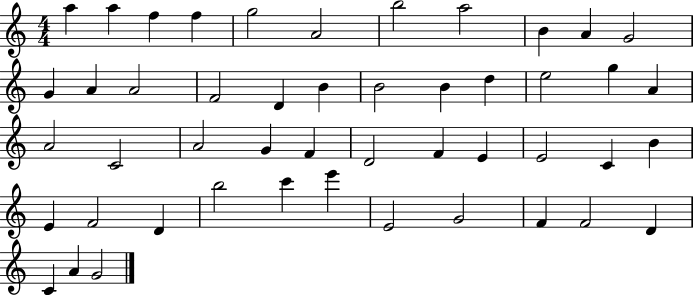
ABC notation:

X:1
T:
M:4/4
L:1/8
K:C
a2 a2 f2 f2 | g4 A4 | b4 a4 | B2 A2 G4 |
G2 A2 A4 | F4 D2 B2 | B4 B2 d2 | e4 g2 A2 |
A4 C4 | A4 G2 F2 | D4 F2 E2 | E4 C2 B2 |
E2 F4 D2 | b4 c'2 e'2 | E4 G4 | F2 F4 D2 |
C2 A2 G4 |]